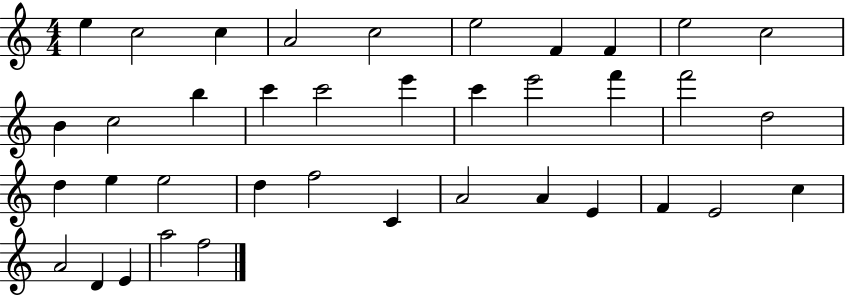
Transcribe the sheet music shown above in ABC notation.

X:1
T:
M:4/4
L:1/8
K:C
e2 c4 c2 | A4 c4 | e4 F2 F2 | e4 c4 |
B2 c4 b2 | c'2 c'4 e'2 | c'2 e'4 f'2 | f'4 d4 |
d2 e2 e4 | d2 f4 C2 | A4 A2 E2 | F2 E4 c2 |
A4 D2 E2 | a4 f4 |]